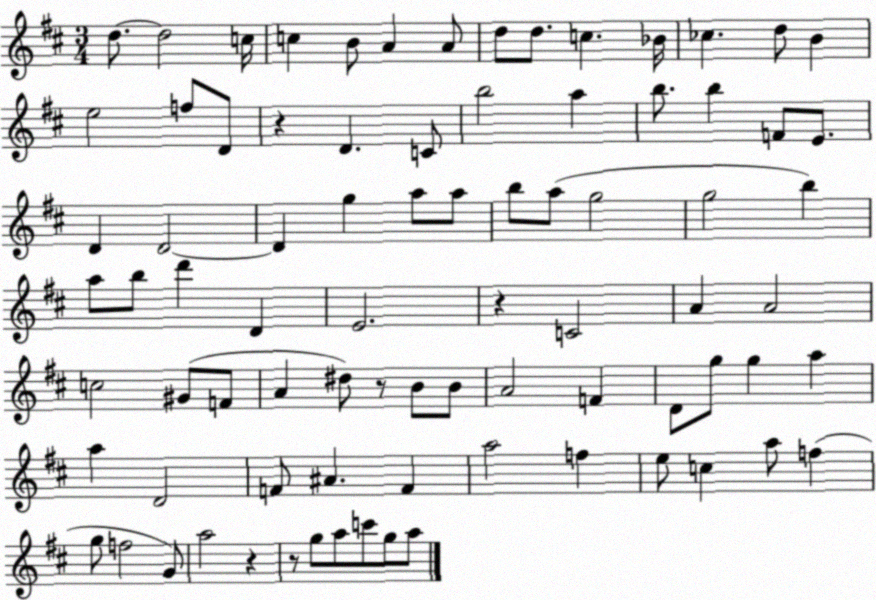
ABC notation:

X:1
T:
M:3/4
L:1/8
K:D
d3/2- d4 =c/2 | =c2 B A2 A | d d3/2 =c3 _B/2 | _c3 d B2 |
e4 =f D | z2 D3 =C | b4 a2 | b3/2 b2 =F E3/2 |
D2 D4- | D2 g2 a a | b (a g4 | g4 b2) |
a b d'2 D2 | E6 | z2 =C4 | A2 A4 |
=c4 (^G =F | A2 ^d) z B B | A4 =F2 | D g g2 a2 |
a2 D4 | =F ^A3 =F2 | a4 =f2 | e =c2 a (=f2 |
g =f4 G) | a4 z2 | z g a =c' g a |]